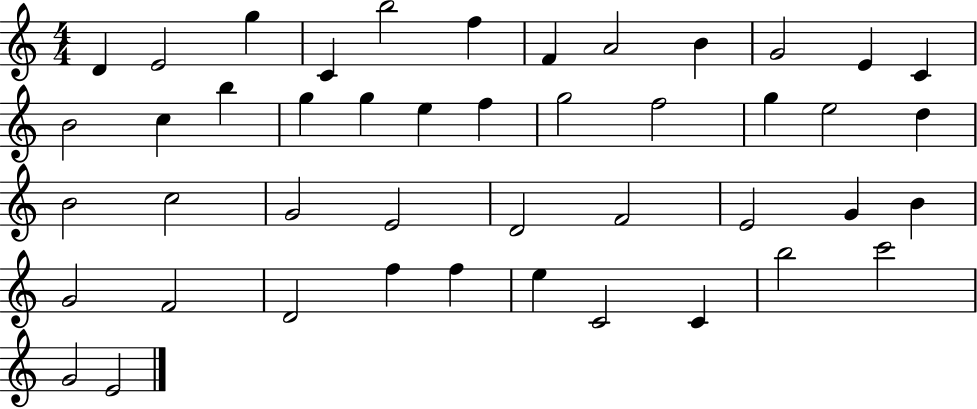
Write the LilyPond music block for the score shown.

{
  \clef treble
  \numericTimeSignature
  \time 4/4
  \key c \major
  d'4 e'2 g''4 | c'4 b''2 f''4 | f'4 a'2 b'4 | g'2 e'4 c'4 | \break b'2 c''4 b''4 | g''4 g''4 e''4 f''4 | g''2 f''2 | g''4 e''2 d''4 | \break b'2 c''2 | g'2 e'2 | d'2 f'2 | e'2 g'4 b'4 | \break g'2 f'2 | d'2 f''4 f''4 | e''4 c'2 c'4 | b''2 c'''2 | \break g'2 e'2 | \bar "|."
}